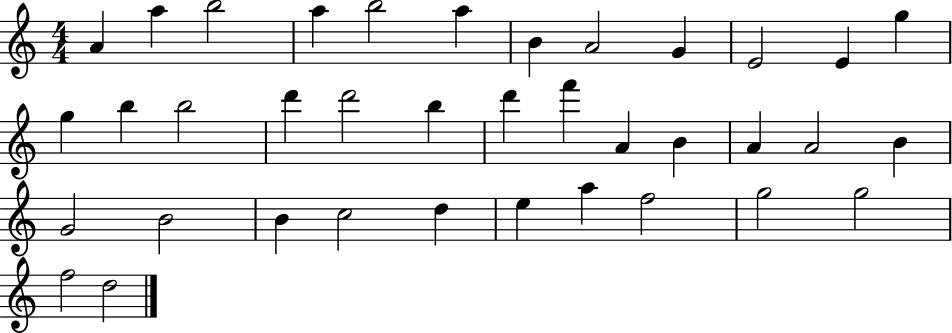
{
  \clef treble
  \numericTimeSignature
  \time 4/4
  \key c \major
  a'4 a''4 b''2 | a''4 b''2 a''4 | b'4 a'2 g'4 | e'2 e'4 g''4 | \break g''4 b''4 b''2 | d'''4 d'''2 b''4 | d'''4 f'''4 a'4 b'4 | a'4 a'2 b'4 | \break g'2 b'2 | b'4 c''2 d''4 | e''4 a''4 f''2 | g''2 g''2 | \break f''2 d''2 | \bar "|."
}